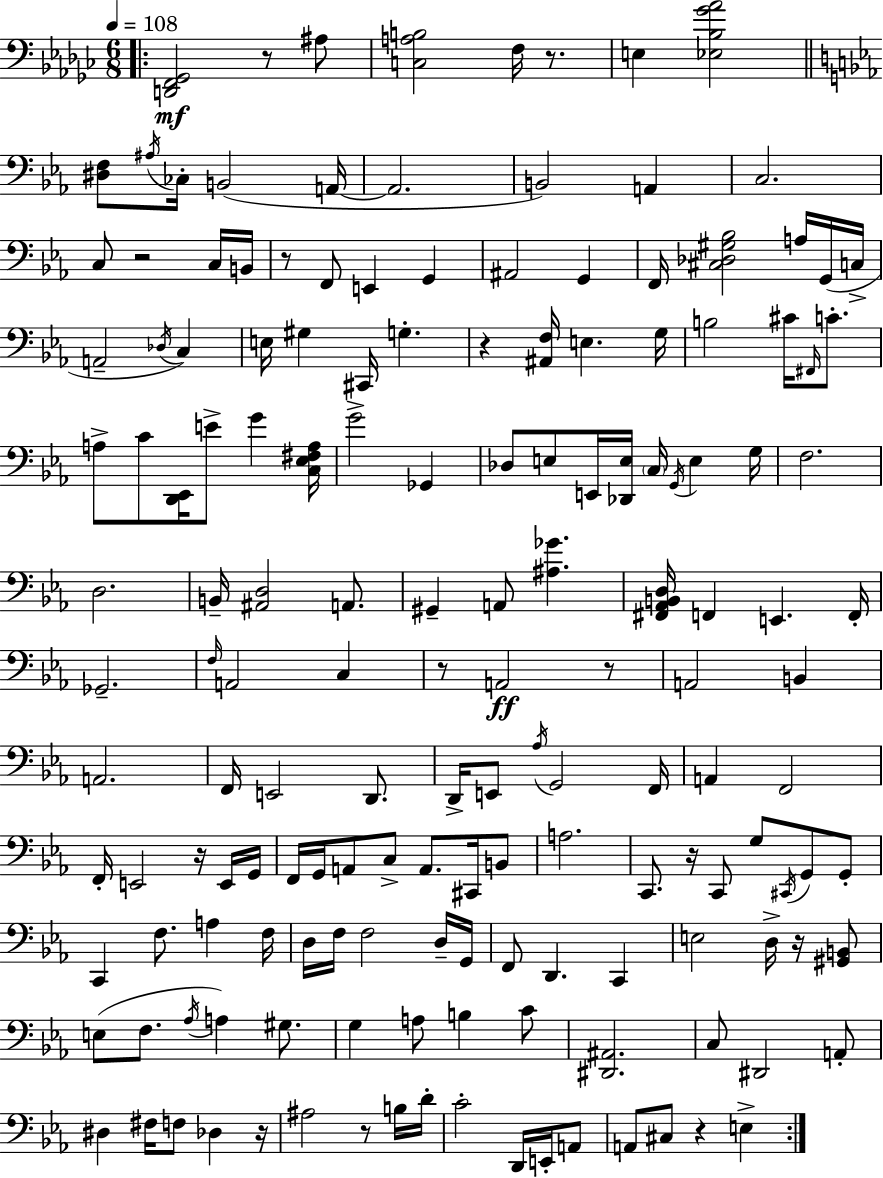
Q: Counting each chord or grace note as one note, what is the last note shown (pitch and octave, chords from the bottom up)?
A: E3